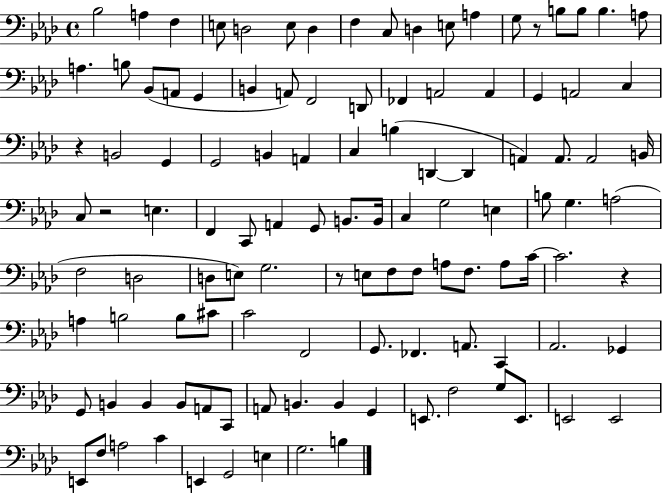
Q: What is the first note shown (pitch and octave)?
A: Bb3